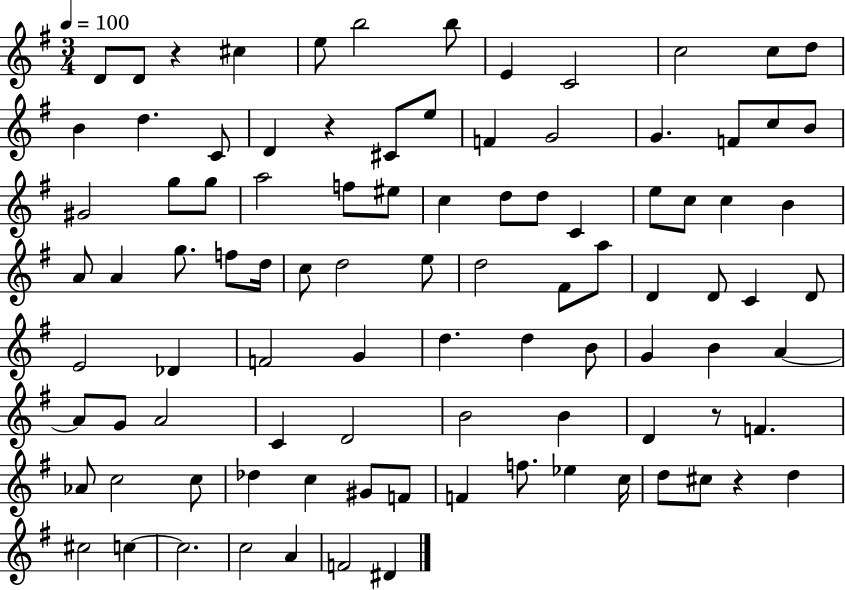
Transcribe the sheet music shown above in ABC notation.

X:1
T:
M:3/4
L:1/8
Q:1/4=100
K:G
D D z2 ^c2 | e b4 b | E2 C4 | c4 c d |
B2 d3 C | D2 z2 ^C e | =F2 G4 | G3 =F c B |
^G4 =g =g | a4 =f ^e | c2 d d C2 | e c c2 B2 |
A A2 g3/2 =f d/2 | c d4 e | d4 F a | D2 D C2 D |
E4 _D2 | =F4 G2 | d3 d2 B | G2 B2 A2- |
A G A4 | C2 D4 | B4 B2 | D2 z =F3 |
_A c4 c | _d2 c2 ^G =F | =F2 =f3/2 _e2 c/2 | d ^c z2 d2 |
^c4 =c2- | c6 | c4 A2 | =F4 ^D2 |]